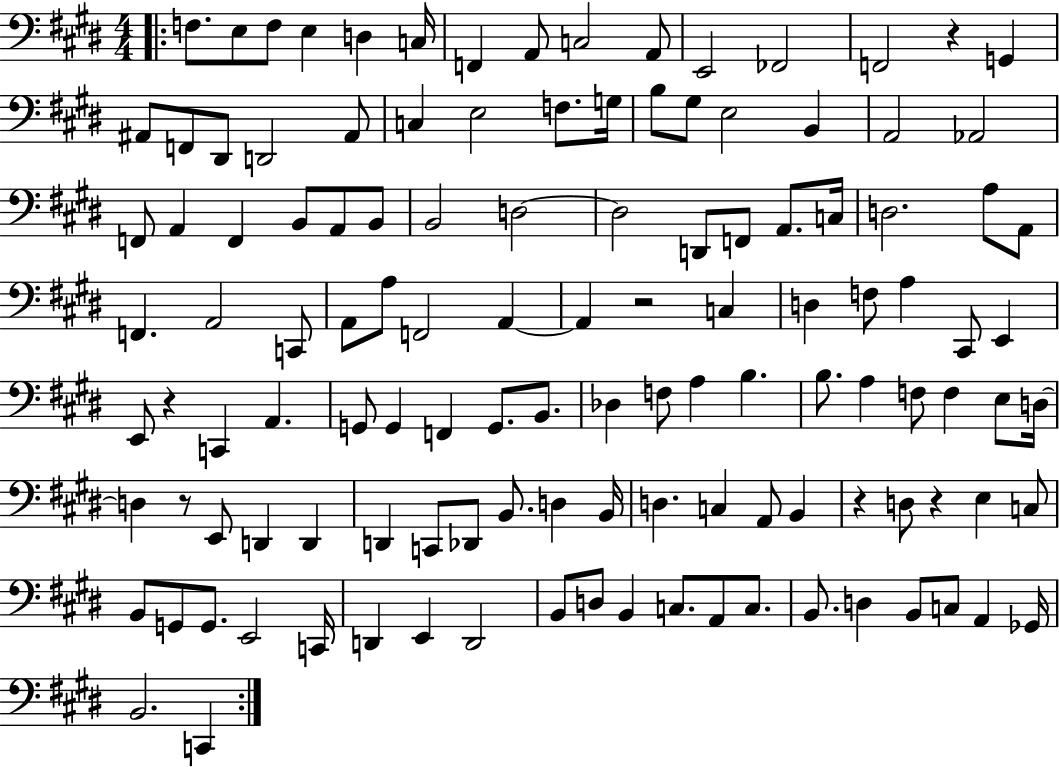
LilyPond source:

{
  \clef bass
  \numericTimeSignature
  \time 4/4
  \key e \major
  \repeat volta 2 { \bar ".|:" f8. e8 f8 e4 d4 c16 | f,4 a,8 c2 a,8 | e,2 fes,2 | f,2 r4 g,4 | \break ais,8 f,8 dis,8 d,2 ais,8 | c4 e2 f8. g16 | b8 gis8 e2 b,4 | a,2 aes,2 | \break f,8 a,4 f,4 b,8 a,8 b,8 | b,2 d2~ | d2 d,8 f,8 a,8. c16 | d2. a8 a,8 | \break f,4. a,2 c,8 | a,8 a8 f,2 a,4~ | a,4 r2 c4 | d4 f8 a4 cis,8 e,4 | \break e,8 r4 c,4 a,4. | g,8 g,4 f,4 g,8. b,8. | des4 f8 a4 b4. | b8. a4 f8 f4 e8 d16~ | \break d4 r8 e,8 d,4 d,4 | d,4 c,8 des,8 b,8. d4 b,16 | d4. c4 a,8 b,4 | r4 d8 r4 e4 c8 | \break b,8 g,8 g,8. e,2 c,16 | d,4 e,4 d,2 | b,8 d8 b,4 c8. a,8 c8. | b,8. d4 b,8 c8 a,4 ges,16 | \break b,2. c,4 | }
}